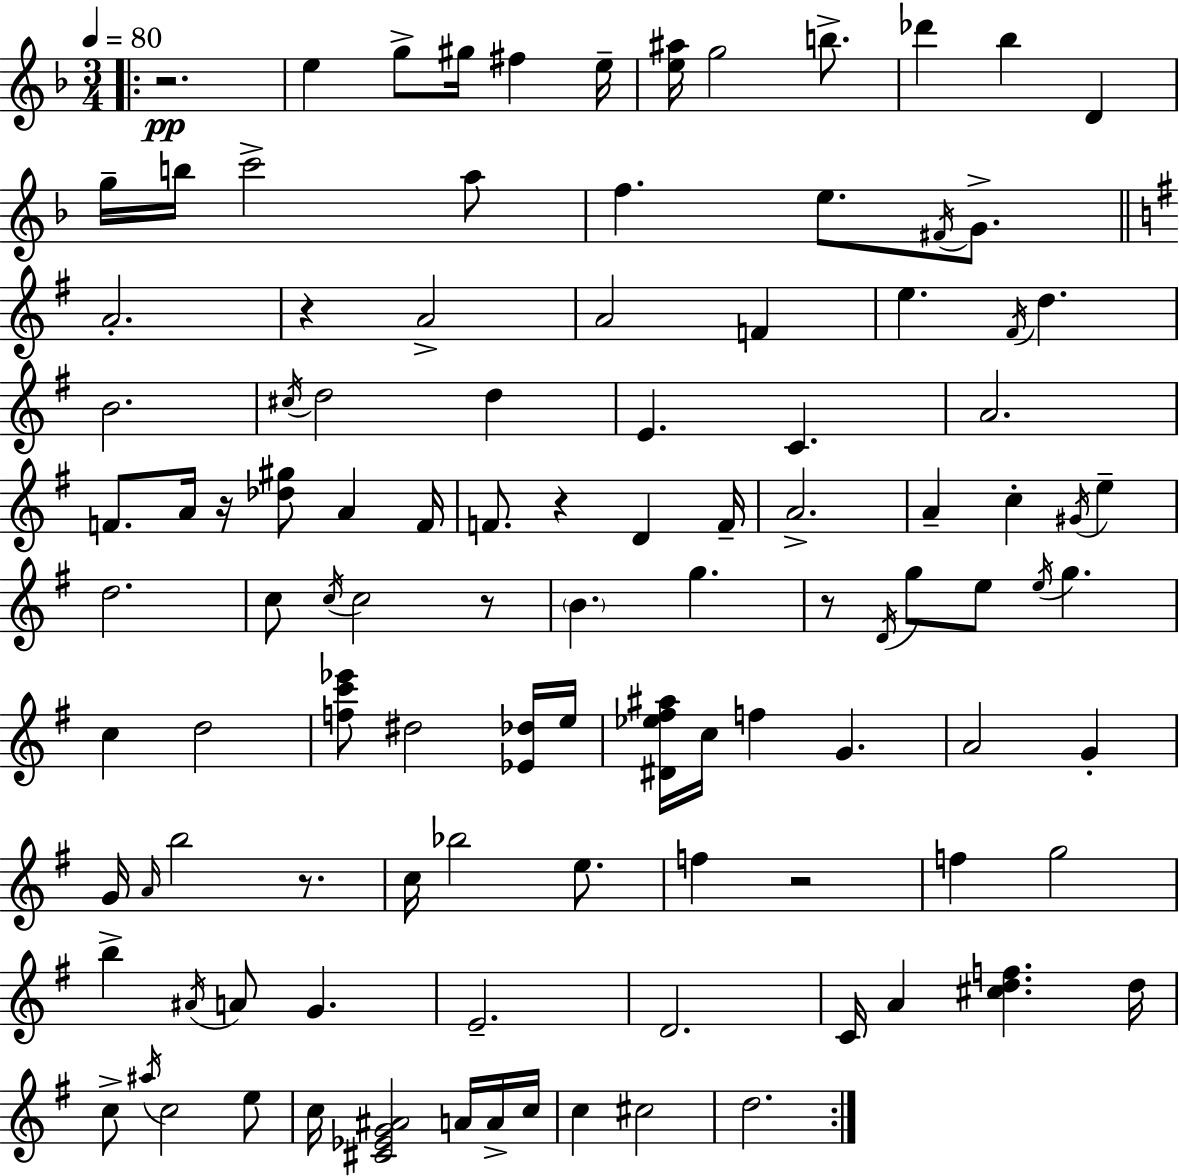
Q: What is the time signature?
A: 3/4